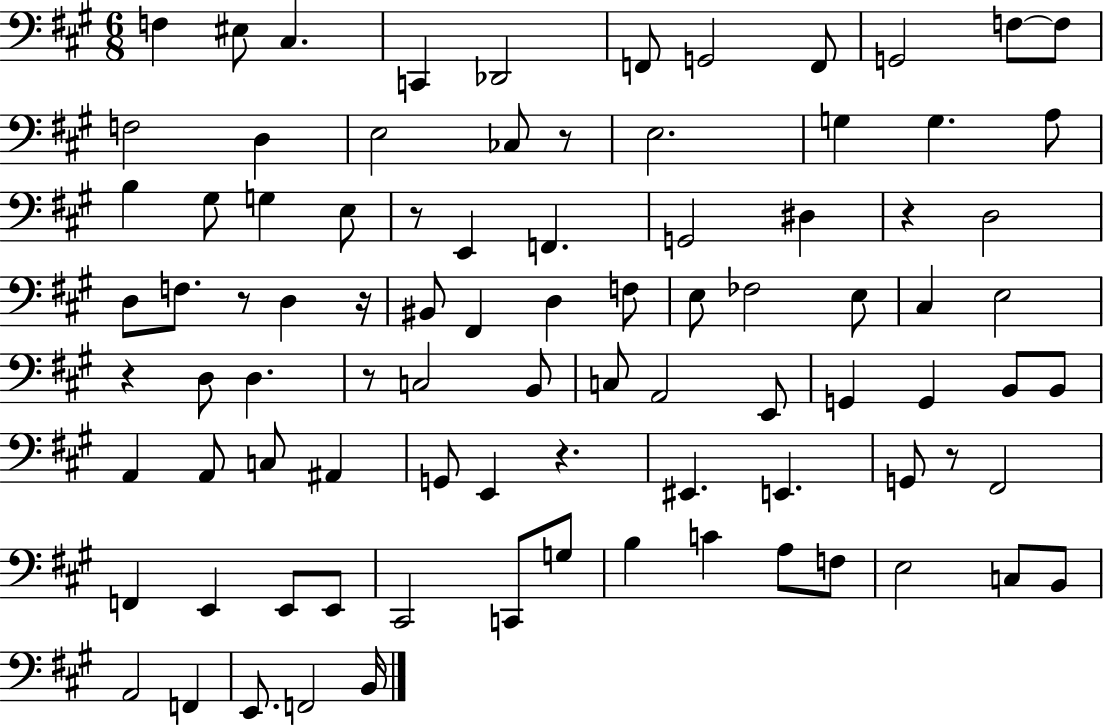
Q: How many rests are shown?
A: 9